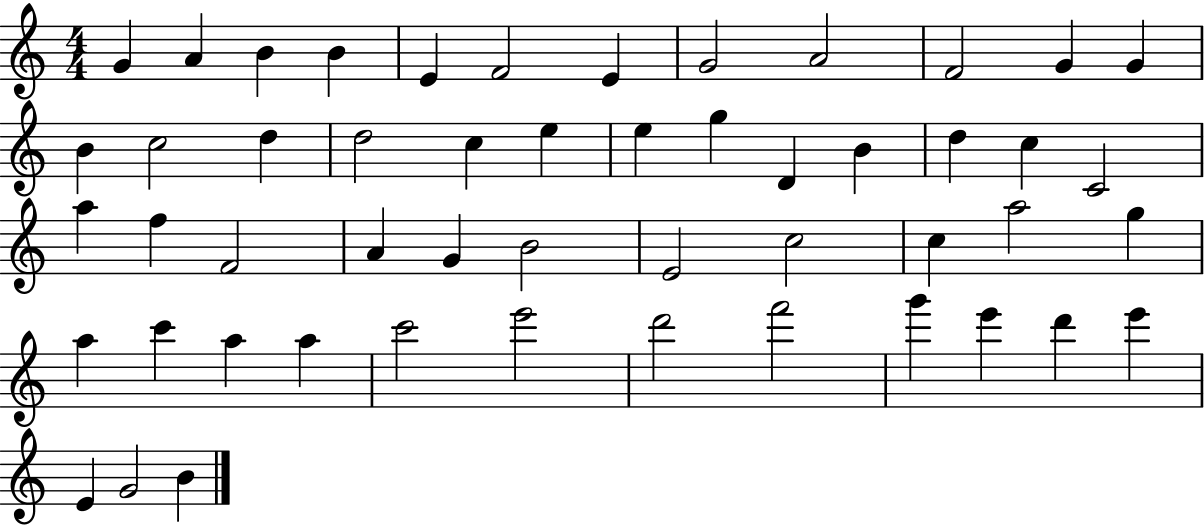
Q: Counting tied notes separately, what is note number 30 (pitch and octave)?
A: G4